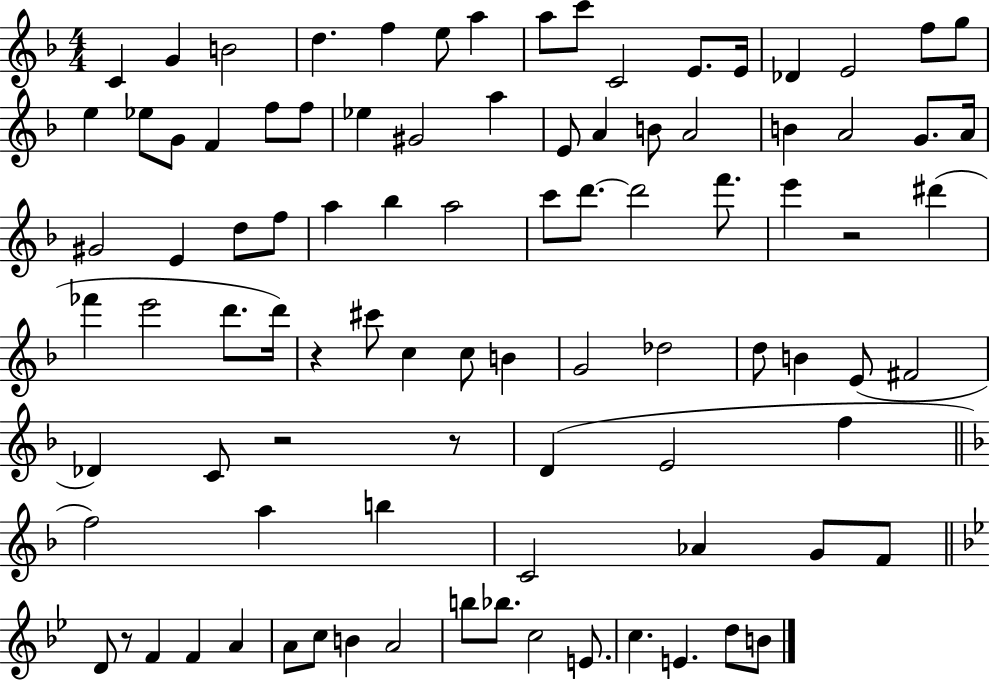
{
  \clef treble
  \numericTimeSignature
  \time 4/4
  \key f \major
  c'4 g'4 b'2 | d''4. f''4 e''8 a''4 | a''8 c'''8 c'2 e'8. e'16 | des'4 e'2 f''8 g''8 | \break e''4 ees''8 g'8 f'4 f''8 f''8 | ees''4 gis'2 a''4 | e'8 a'4 b'8 a'2 | b'4 a'2 g'8. a'16 | \break gis'2 e'4 d''8 f''8 | a''4 bes''4 a''2 | c'''8 d'''8.~ d'''2 f'''8. | e'''4 r2 dis'''4( | \break fes'''4 e'''2 d'''8. d'''16) | r4 cis'''8 c''4 c''8 b'4 | g'2 des''2 | d''8 b'4 e'8( fis'2 | \break des'4) c'8 r2 r8 | d'4( e'2 f''4 | \bar "||" \break \key d \minor f''2) a''4 b''4 | c'2 aes'4 g'8 f'8 | \bar "||" \break \key bes \major d'8 r8 f'4 f'4 a'4 | a'8 c''8 b'4 a'2 | b''8 bes''8. c''2 e'8. | c''4. e'4. d''8 b'8 | \break \bar "|."
}